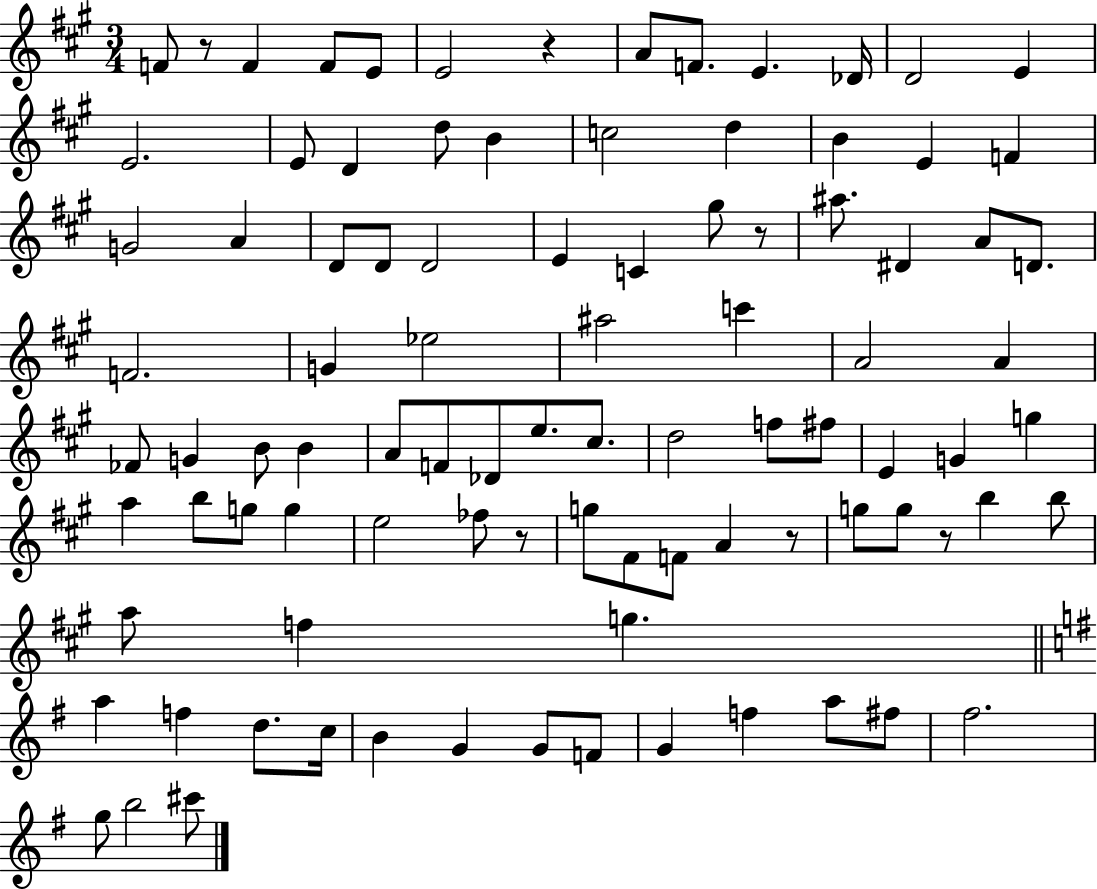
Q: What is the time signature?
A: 3/4